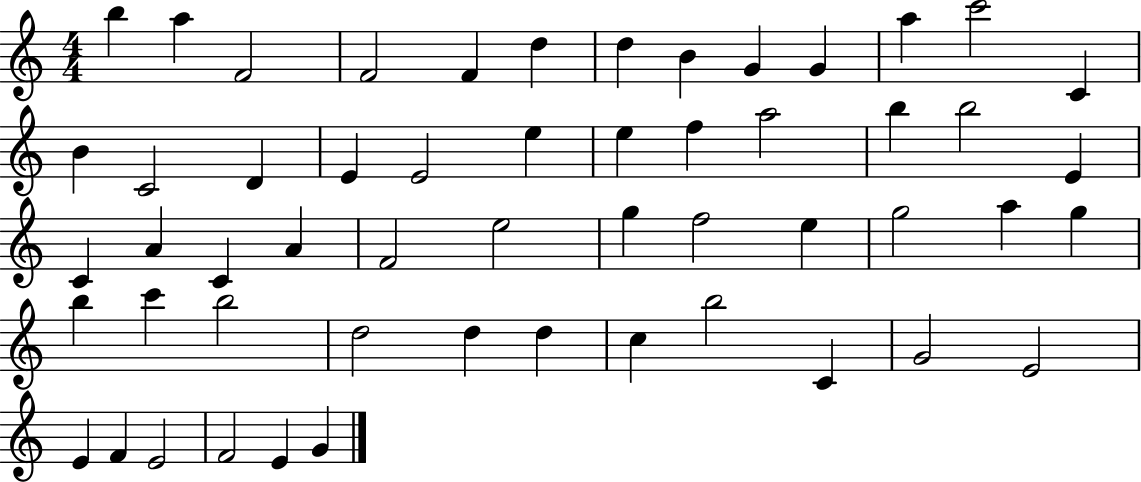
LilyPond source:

{
  \clef treble
  \numericTimeSignature
  \time 4/4
  \key c \major
  b''4 a''4 f'2 | f'2 f'4 d''4 | d''4 b'4 g'4 g'4 | a''4 c'''2 c'4 | \break b'4 c'2 d'4 | e'4 e'2 e''4 | e''4 f''4 a''2 | b''4 b''2 e'4 | \break c'4 a'4 c'4 a'4 | f'2 e''2 | g''4 f''2 e''4 | g''2 a''4 g''4 | \break b''4 c'''4 b''2 | d''2 d''4 d''4 | c''4 b''2 c'4 | g'2 e'2 | \break e'4 f'4 e'2 | f'2 e'4 g'4 | \bar "|."
}